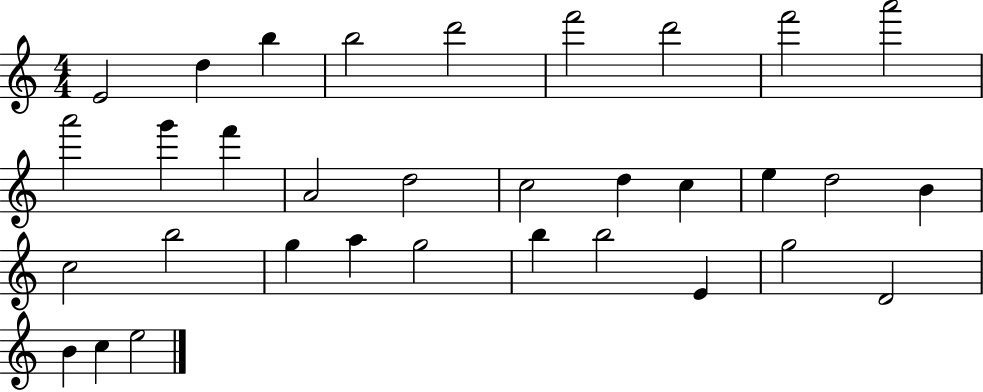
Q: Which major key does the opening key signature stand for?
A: C major